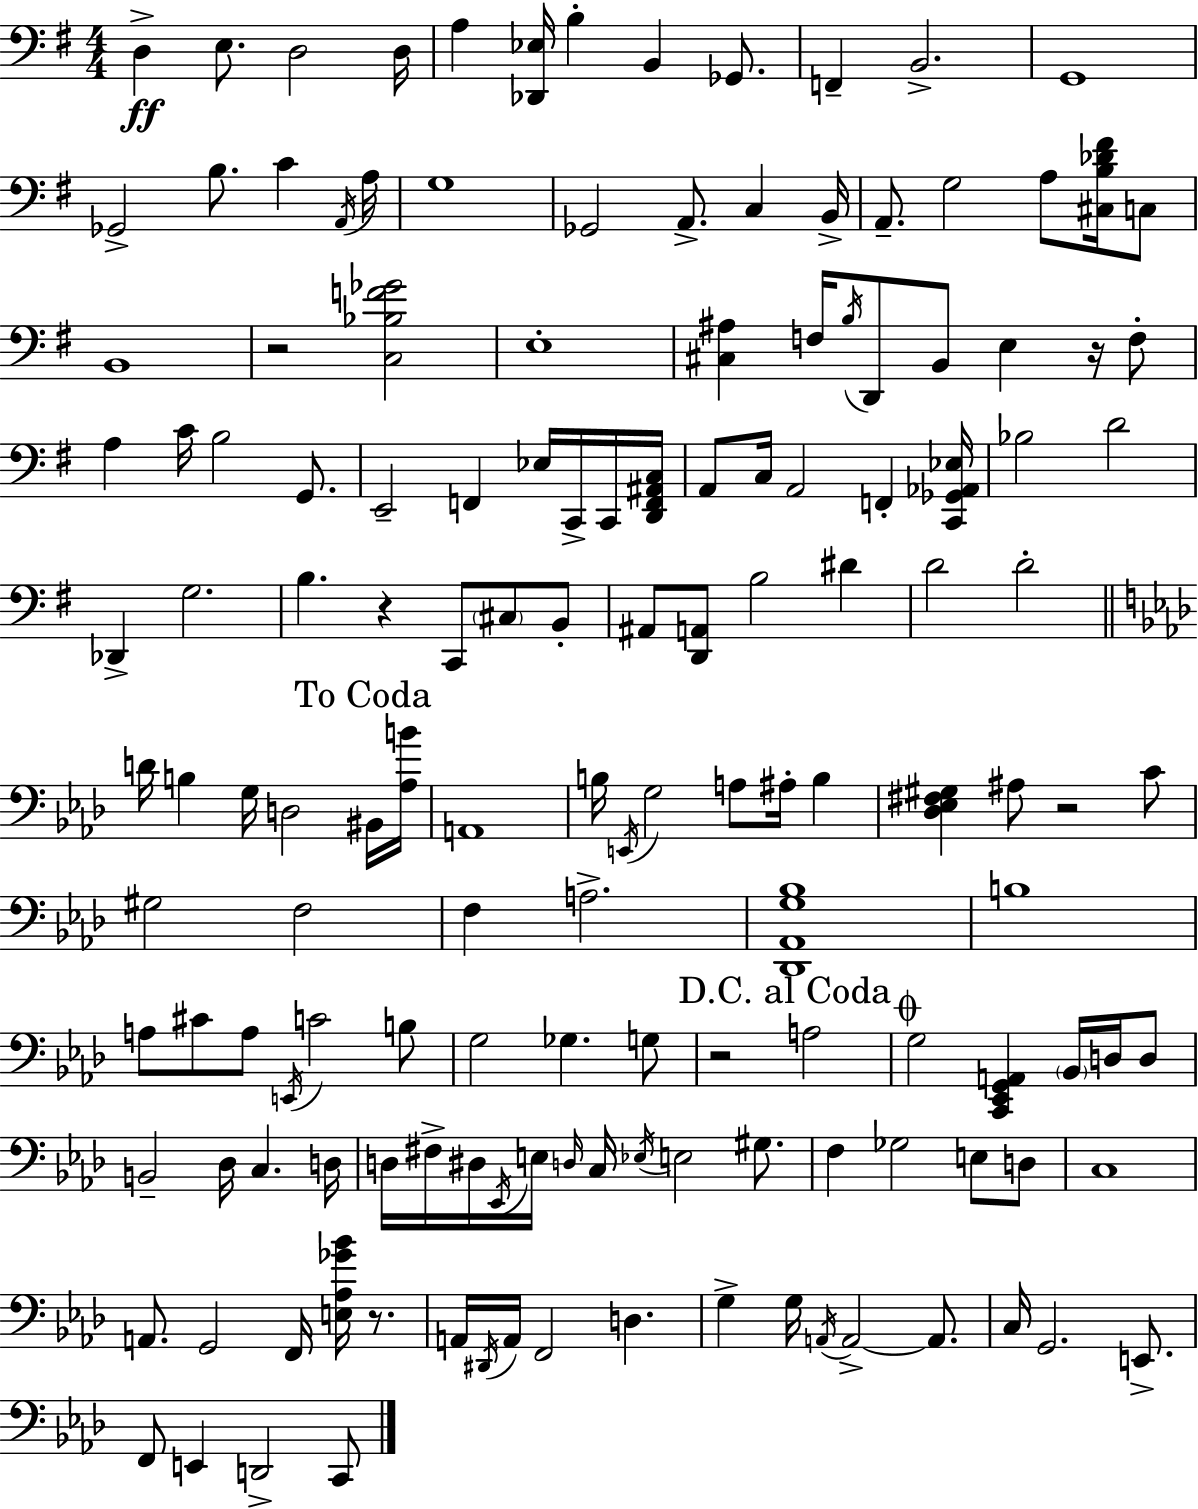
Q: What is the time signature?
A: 4/4